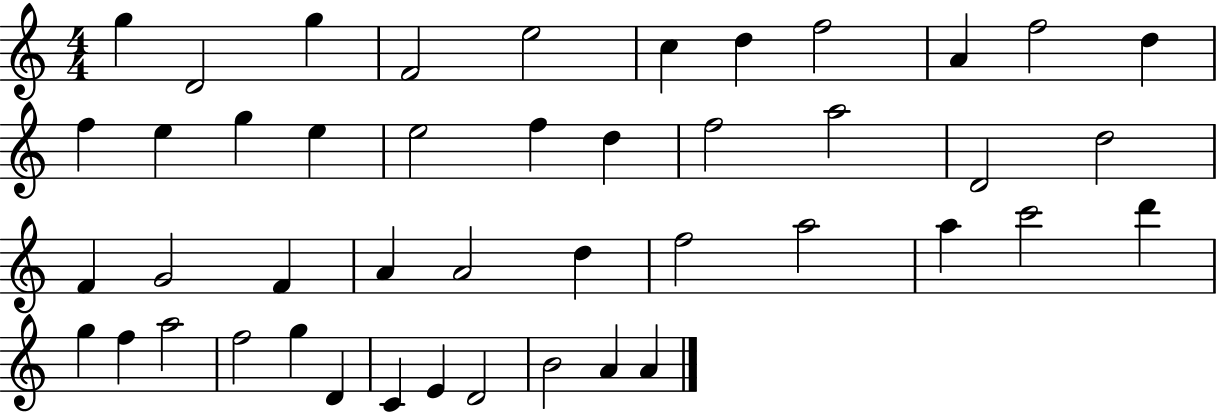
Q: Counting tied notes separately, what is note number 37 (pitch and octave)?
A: F5